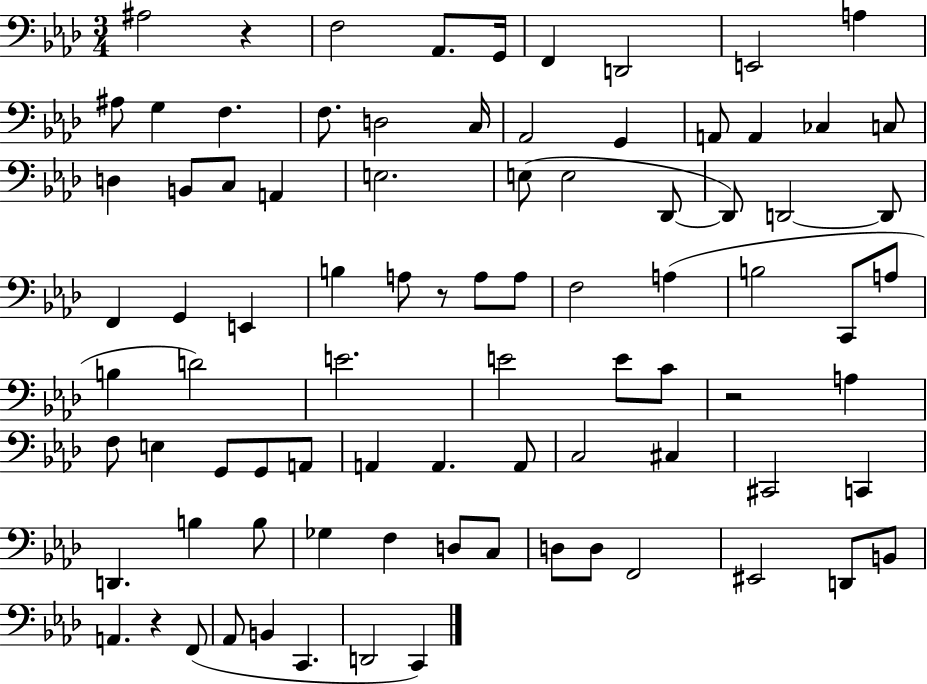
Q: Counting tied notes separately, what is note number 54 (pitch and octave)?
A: G2